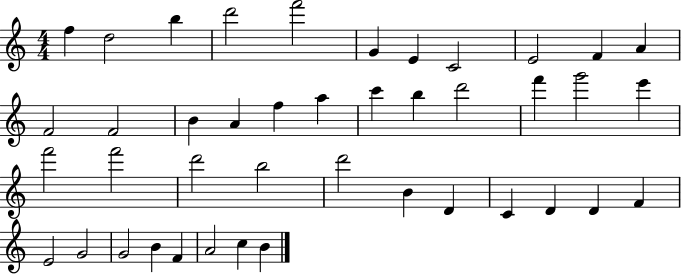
X:1
T:
M:4/4
L:1/8
K:C
f2 d4 b2 | d'4 f'4 | G2 E2 C4 | E4 F2 A2 |
F4 F4 | B2 A2 f2 a2 | c'2 b2 d'4 | f'2 g'4 e'2 |
f'4 f'4 | d'4 b4 | d'4 B2 D2 | C2 D2 D2 F2 |
E4 G4 | G4 B2 F2 | A4 c2 B2 |]